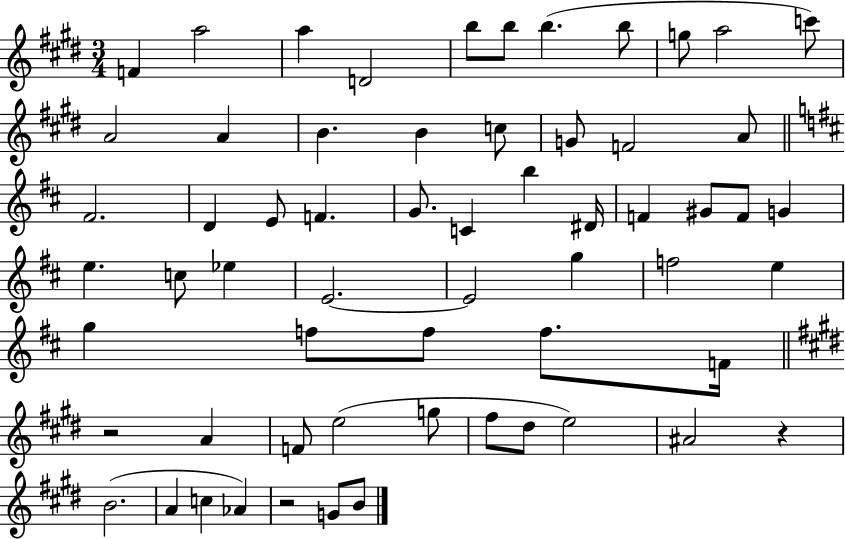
{
  \clef treble
  \numericTimeSignature
  \time 3/4
  \key e \major
  f'4 a''2 | a''4 d'2 | b''8 b''8 b''4.( b''8 | g''8 a''2 c'''8) | \break a'2 a'4 | b'4. b'4 c''8 | g'8 f'2 a'8 | \bar "||" \break \key d \major fis'2. | d'4 e'8 f'4. | g'8. c'4 b''4 dis'16 | f'4 gis'8 f'8 g'4 | \break e''4. c''8 ees''4 | e'2.~ | e'2 g''4 | f''2 e''4 | \break g''4 f''8 f''8 f''8. f'16 | \bar "||" \break \key e \major r2 a'4 | f'8 e''2( g''8 | fis''8 dis''8 e''2) | ais'2 r4 | \break b'2.( | a'4 c''4 aes'4) | r2 g'8 b'8 | \bar "|."
}